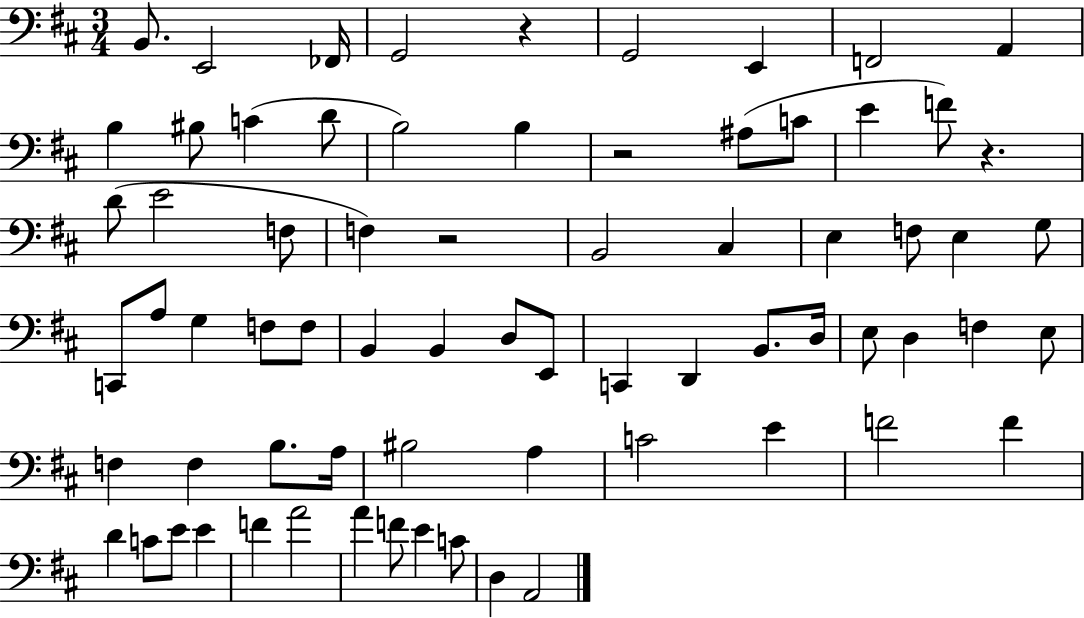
B2/e. E2/h Fb2/s G2/h R/q G2/h E2/q F2/h A2/q B3/q B#3/e C4/q D4/e B3/h B3/q R/h A#3/e C4/e E4/q F4/e R/q. D4/e E4/h F3/e F3/q R/h B2/h C#3/q E3/q F3/e E3/q G3/e C2/e A3/e G3/q F3/e F3/e B2/q B2/q D3/e E2/e C2/q D2/q B2/e. D3/s E3/e D3/q F3/q E3/e F3/q F3/q B3/e. A3/s B#3/h A3/q C4/h E4/q F4/h F4/q D4/q C4/e E4/e E4/q F4/q A4/h A4/q F4/e E4/q C4/e D3/q A2/h